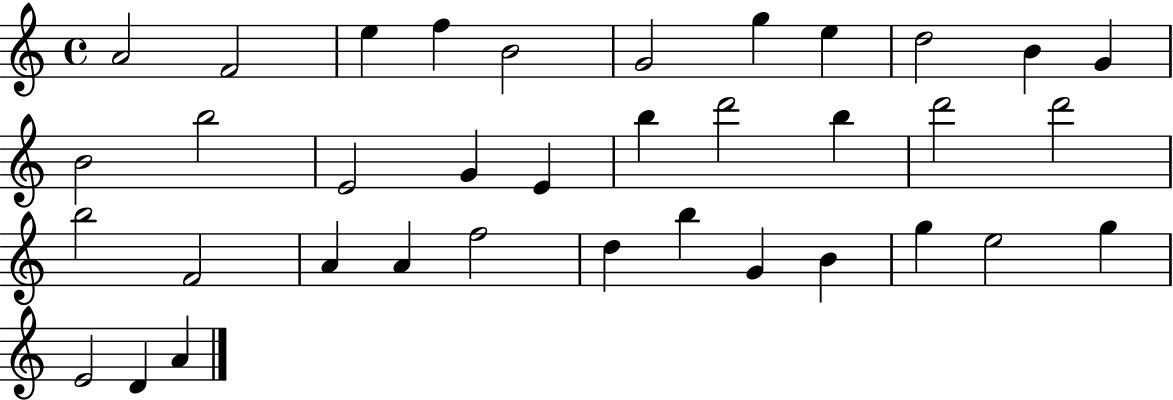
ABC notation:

X:1
T:
M:C
L:1/8
K:C
A4 F4 | e2 f2 B4 | G4 g2 e2 | d4 B2 G2 |
B4 b4 | E4 G2 E2 | b2 d'4 b2 | d'4 d'4 |
b4 F4 | A2 A2 f4 | d2 b2 G2 B2 | g2 e4 g2 |
E4 D2 A2 |]